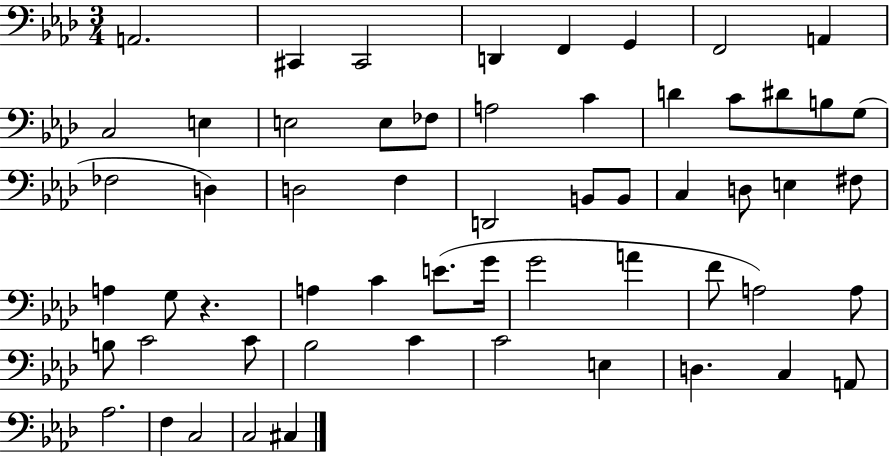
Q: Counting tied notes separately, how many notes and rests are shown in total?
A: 58